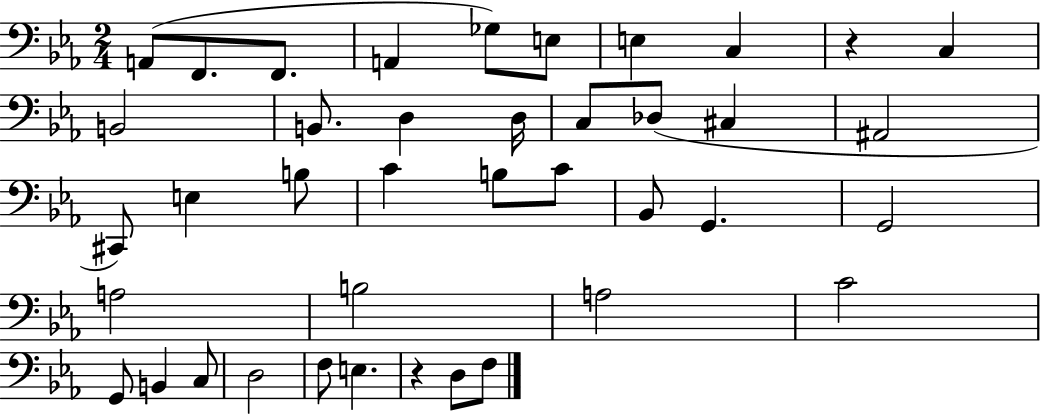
X:1
T:
M:2/4
L:1/8
K:Eb clef=bass
(=A,, F,,3/2 F,,3/2 | =A,,2 _G,) =E, | =E,2 C,2 | z2 C,2 |
=B,,4 | =B,,3/2 D,2 D,/2 | C, (_D, ^C,2 | ^A,,4 |
^C,,) =E,2 =B, | C2 =B, C | B,, G,,3 | G,,4 |
=A,4 | =B,4 | =A,4 | C4 |
G,, =B,,2 C, | D,4 | F, =E,3 | z2 D, F, |]